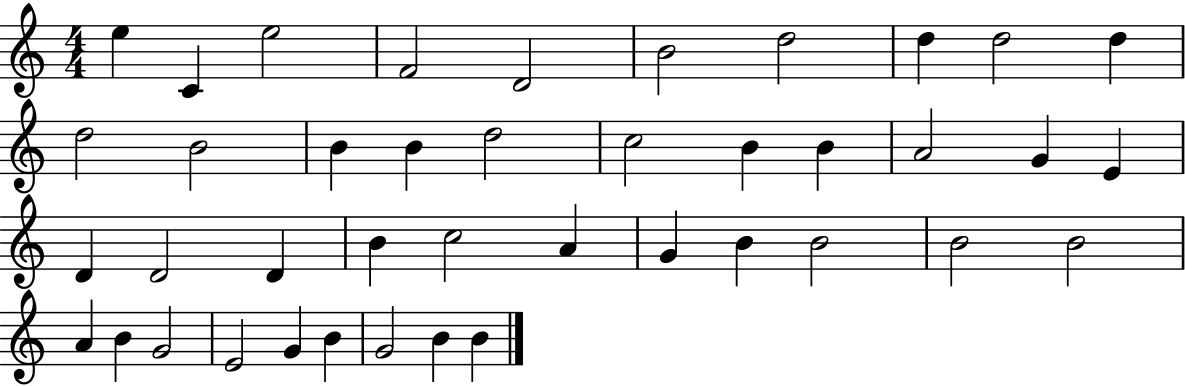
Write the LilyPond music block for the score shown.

{
  \clef treble
  \numericTimeSignature
  \time 4/4
  \key c \major
  e''4 c'4 e''2 | f'2 d'2 | b'2 d''2 | d''4 d''2 d''4 | \break d''2 b'2 | b'4 b'4 d''2 | c''2 b'4 b'4 | a'2 g'4 e'4 | \break d'4 d'2 d'4 | b'4 c''2 a'4 | g'4 b'4 b'2 | b'2 b'2 | \break a'4 b'4 g'2 | e'2 g'4 b'4 | g'2 b'4 b'4 | \bar "|."
}